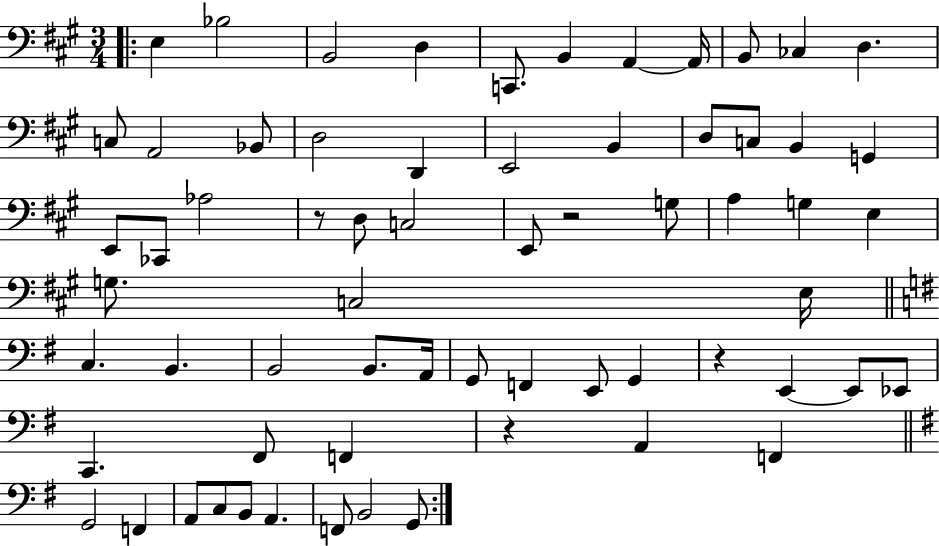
{
  \clef bass
  \numericTimeSignature
  \time 3/4
  \key a \major
  \repeat volta 2 { \bar ".|:" e4 bes2 | b,2 d4 | c,8. b,4 a,4~ a,16 | b,8 ces4 d4. | \break c8 a,2 bes,8 | d2 d,4 | e,2 b,4 | d8 c8 b,4 g,4 | \break e,8 ces,8 aes2 | r8 d8 c2 | e,8 r2 g8 | a4 g4 e4 | \break g8. c2 e16 | \bar "||" \break \key e \minor c4. b,4. | b,2 b,8. a,16 | g,8 f,4 e,8 g,4 | r4 e,4~ e,8 ees,8 | \break c,4. fis,8 f,4 | r4 a,4 f,4 | \bar "||" \break \key e \minor g,2 f,4 | a,8 c8 b,8 a,4. | f,8 b,2 g,8 | }
}